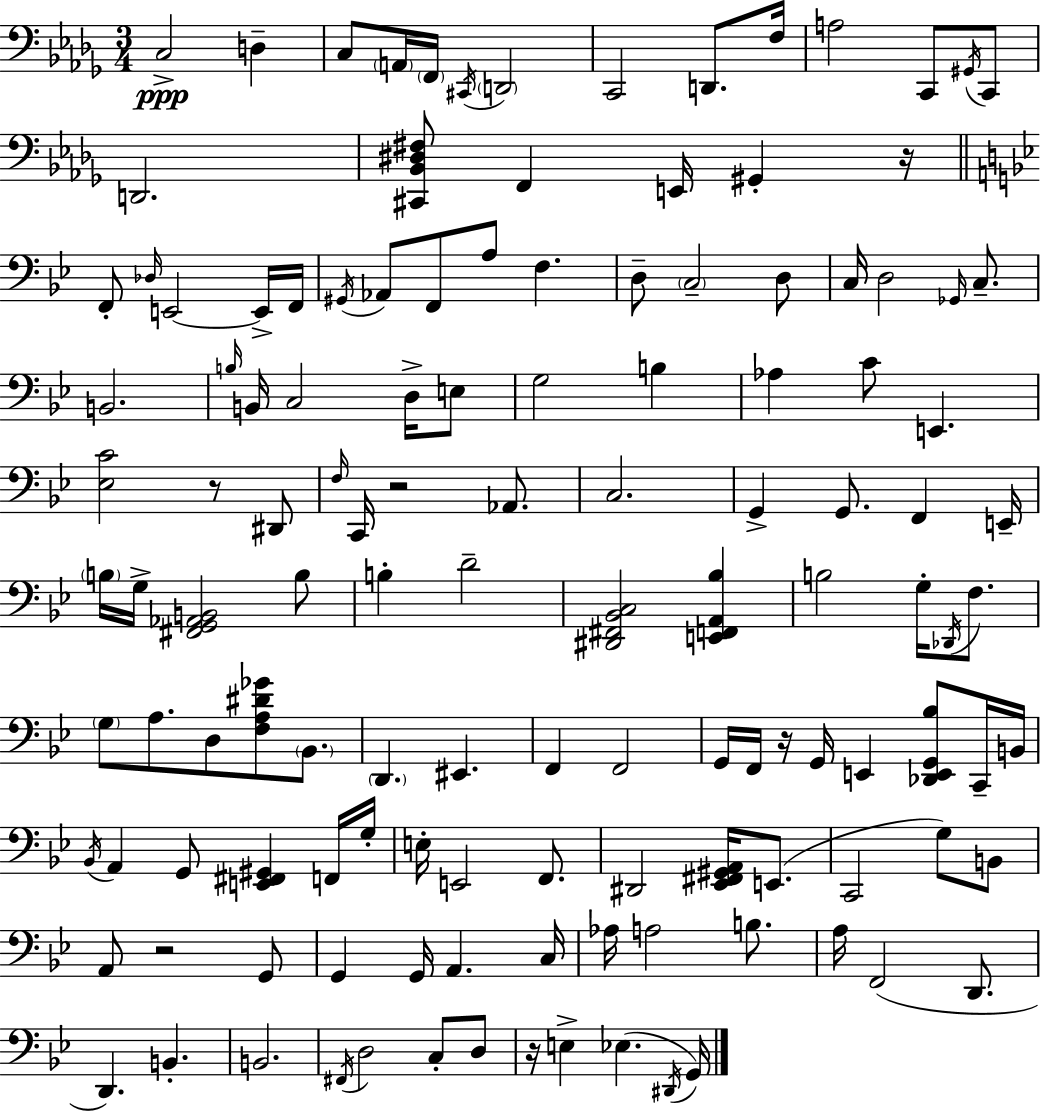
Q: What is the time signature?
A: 3/4